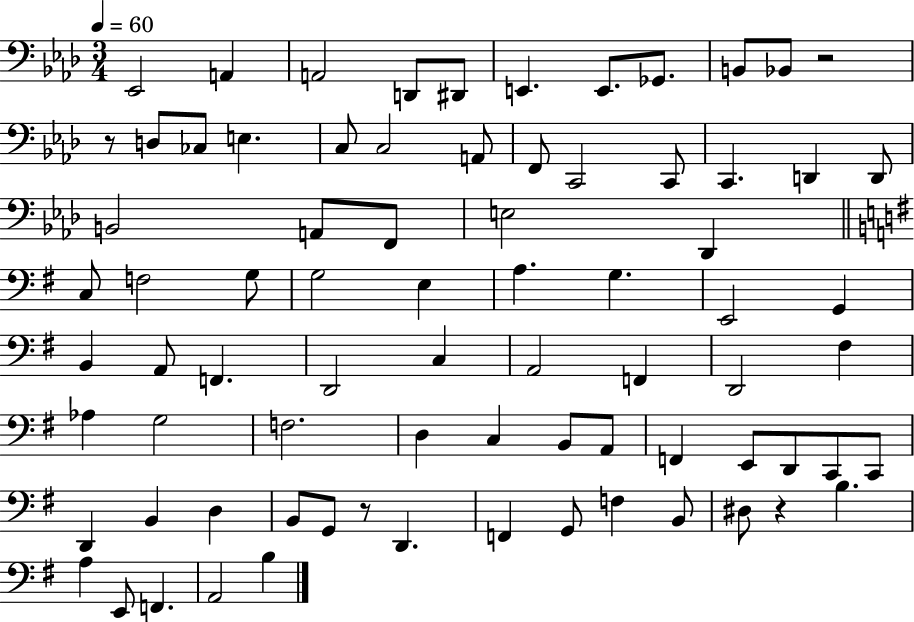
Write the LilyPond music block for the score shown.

{
  \clef bass
  \numericTimeSignature
  \time 3/4
  \key aes \major
  \tempo 4 = 60
  ees,2 a,4 | a,2 d,8 dis,8 | e,4. e,8. ges,8. | b,8 bes,8 r2 | \break r8 d8 ces8 e4. | c8 c2 a,8 | f,8 c,2 c,8 | c,4. d,4 d,8 | \break b,2 a,8 f,8 | e2 des,4 | \bar "||" \break \key g \major c8 f2 g8 | g2 e4 | a4. g4. | e,2 g,4 | \break b,4 a,8 f,4. | d,2 c4 | a,2 f,4 | d,2 fis4 | \break aes4 g2 | f2. | d4 c4 b,8 a,8 | f,4 e,8 d,8 c,8 c,8 | \break d,4 b,4 d4 | b,8 g,8 r8 d,4. | f,4 g,8 f4 b,8 | dis8 r4 b4. | \break a4 e,8 f,4. | a,2 b4 | \bar "|."
}